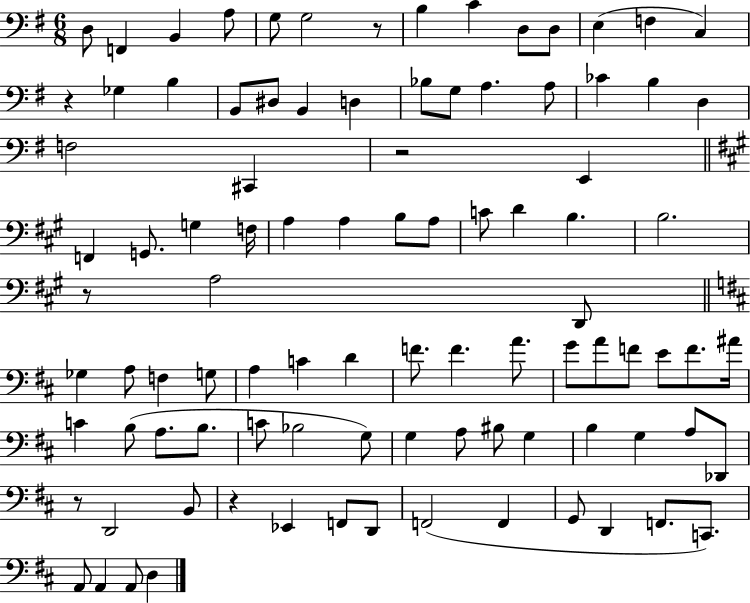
{
  \clef bass
  \numericTimeSignature
  \time 6/8
  \key g \major
  d8 f,4 b,4 a8 | g8 g2 r8 | b4 c'4 d8 d8 | e4( f4 c4) | \break r4 ges4 b4 | b,8 dis8 b,4 d4 | bes8 g8 a4. a8 | ces'4 b4 d4 | \break f2 cis,4 | r2 e,4 | \bar "||" \break \key a \major f,4 g,8. g4 f16 | a4 a4 b8 a8 | c'8 d'4 b4. | b2. | \break r8 a2 d,8 | \bar "||" \break \key d \major ges4 a8 f4 g8 | a4 c'4 d'4 | f'8. f'4. a'8. | g'8 a'8 f'8 e'8 f'8. ais'16 | \break c'4 b8( a8. b8. | c'8 bes2 g8) | g4 a8 bis8 g4 | b4 g4 a8 des,8 | \break r8 d,2 b,8 | r4 ees,4 f,8 d,8 | f,2( f,4 | g,8 d,4 f,8. c,8.) | \break a,8 a,4 a,8 d4 | \bar "|."
}